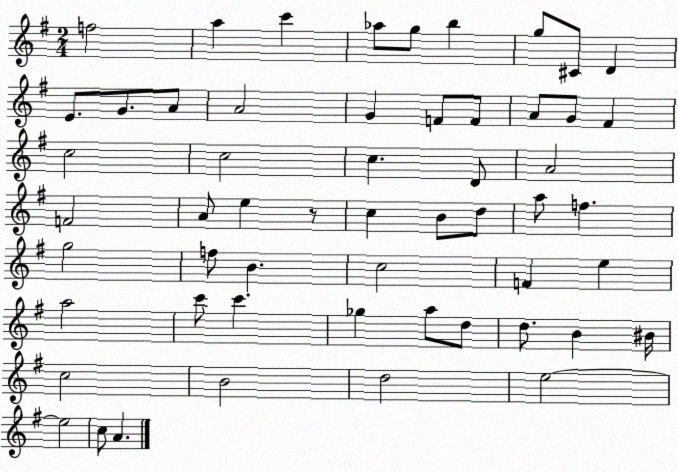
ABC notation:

X:1
T:
M:2/4
L:1/8
K:G
=f4 | a2 c'2 | _a g b2 | g ^C D2 |
E3/2 G3/2 A | A4 | G2 =F =F | A G F2 |
c4 | c4 | c3 D | A4 |
=F4 | A e2 z | c2 B d | a =f3 |
g4 | =f B3 | c4 | =F2 e2 |
a4 | c' c'3 | _g2 a d | d3/2 B2 ^B/2 |
c4 | B4 | d4 | e4- |
e4 | c A3 |]